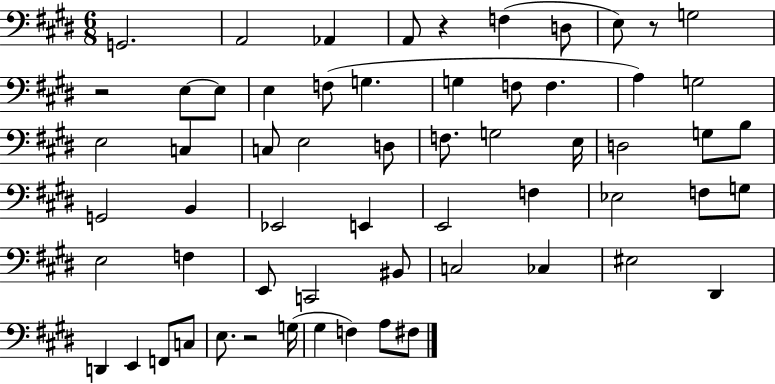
G2/h. A2/h Ab2/q A2/e R/q F3/q D3/e E3/e R/e G3/h R/h E3/e E3/e E3/q F3/e G3/q. G3/q F3/e F3/q. A3/q G3/h E3/h C3/q C3/e E3/h D3/e F3/e. G3/h E3/s D3/h G3/e B3/e G2/h B2/q Eb2/h E2/q E2/h F3/q Eb3/h F3/e G3/e E3/h F3/q E2/e C2/h B#2/e C3/h Cb3/q E#3/h D#2/q D2/q E2/q F2/e C3/e E3/e. R/h G3/s G#3/q F3/q A3/e F#3/e